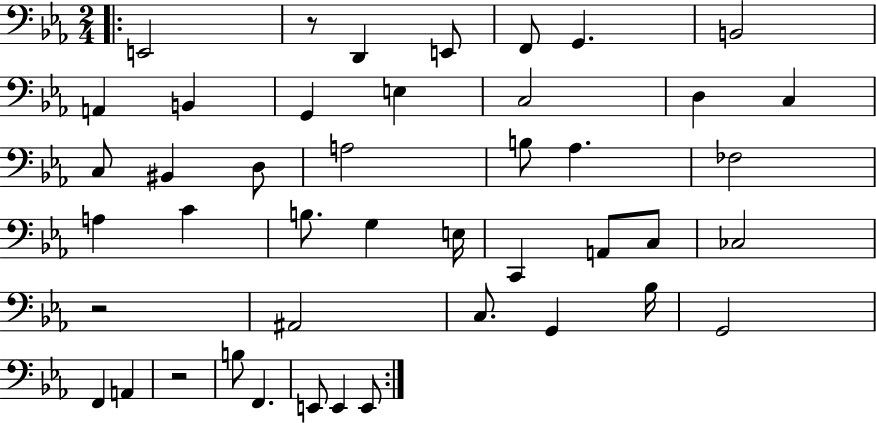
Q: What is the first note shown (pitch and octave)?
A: E2